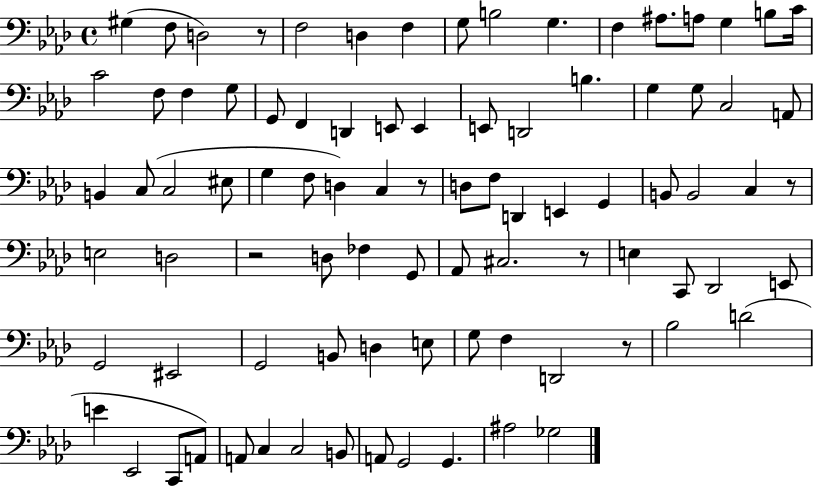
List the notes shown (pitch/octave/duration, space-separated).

G#3/q F3/e D3/h R/e F3/h D3/q F3/q G3/e B3/h G3/q. F3/q A#3/e. A3/e G3/q B3/e C4/s C4/h F3/e F3/q G3/e G2/e F2/q D2/q E2/e E2/q E2/e D2/h B3/q. G3/q G3/e C3/h A2/e B2/q C3/e C3/h E#3/e G3/q F3/e D3/q C3/q R/e D3/e F3/e D2/q E2/q G2/q B2/e B2/h C3/q R/e E3/h D3/h R/h D3/e Fb3/q G2/e Ab2/e C#3/h. R/e E3/q C2/e Db2/h E2/e G2/h E#2/h G2/h B2/e D3/q E3/e G3/e F3/q D2/h R/e Bb3/h D4/h E4/q Eb2/h C2/e A2/e A2/e C3/q C3/h B2/e A2/e G2/h G2/q. A#3/h Gb3/h